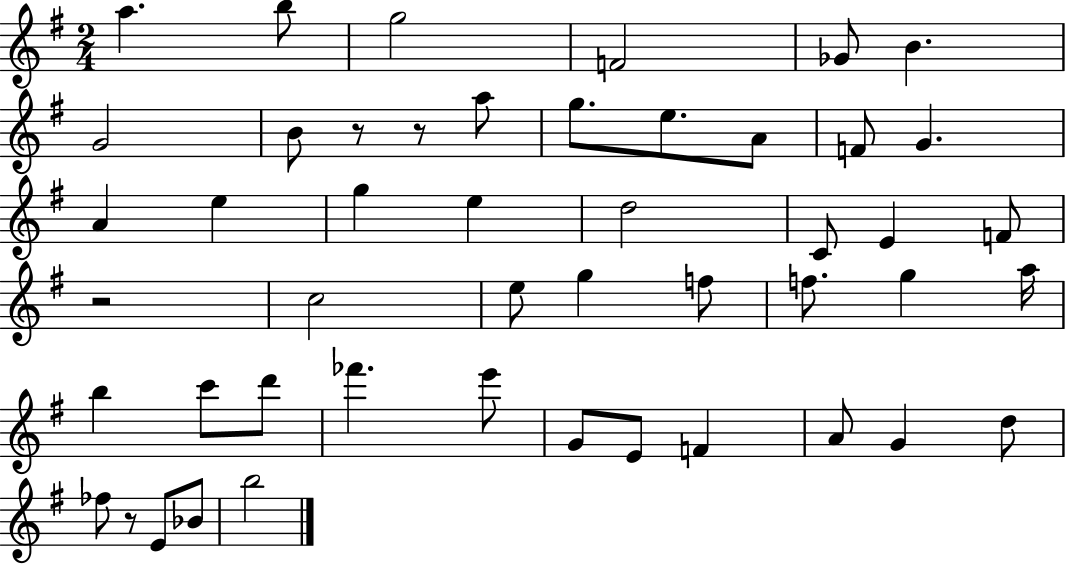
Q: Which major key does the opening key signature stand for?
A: G major